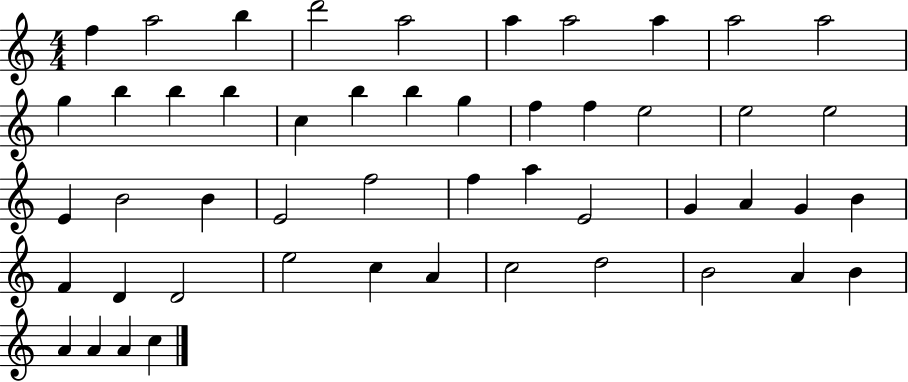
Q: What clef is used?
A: treble